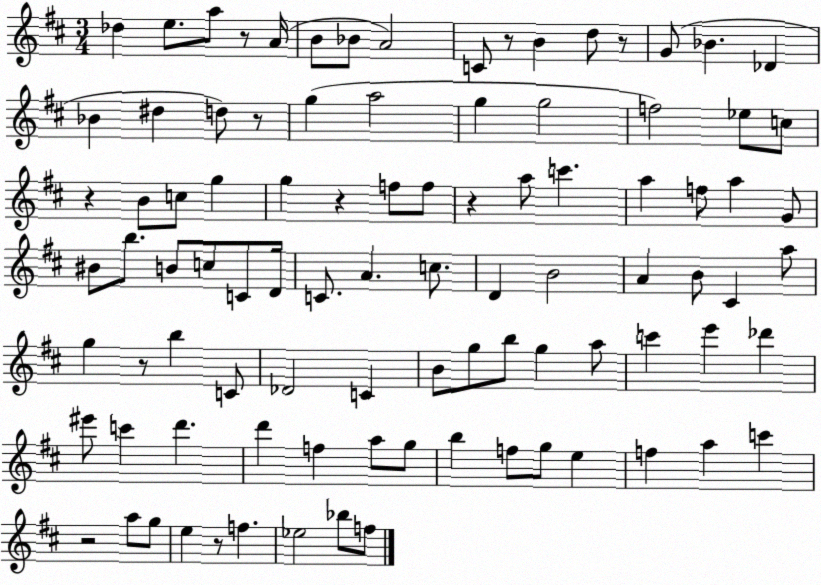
X:1
T:
M:3/4
L:1/8
K:D
_d2 e3/2 a z (A/2 | B _B A4) | =C z B2 d z | (G _B3 _D2 |
_B2 ^d2 =d) z | (g2 a4 | g2 g4 | =f4) _e =c |
z2 B =c g2 | g2 z2 =f =f | z2 a =c'3 | a2 =f a2 G |
^B =b3/2 =B =c =C D/2 | =C3/2 A3 =c3/2 | D2 B4 | A2 B C2 a |
g2 z b2 =C | _D4 =C2 | B g b g2 a | =c'2 e'2 _d'2 |
^e' =c'2 d'3 | d'2 =f2 a g | b2 =f g e2 | =f2 a2 =c'2 |
z4 a g | e2 z =f3 | _e4 _b =f |]